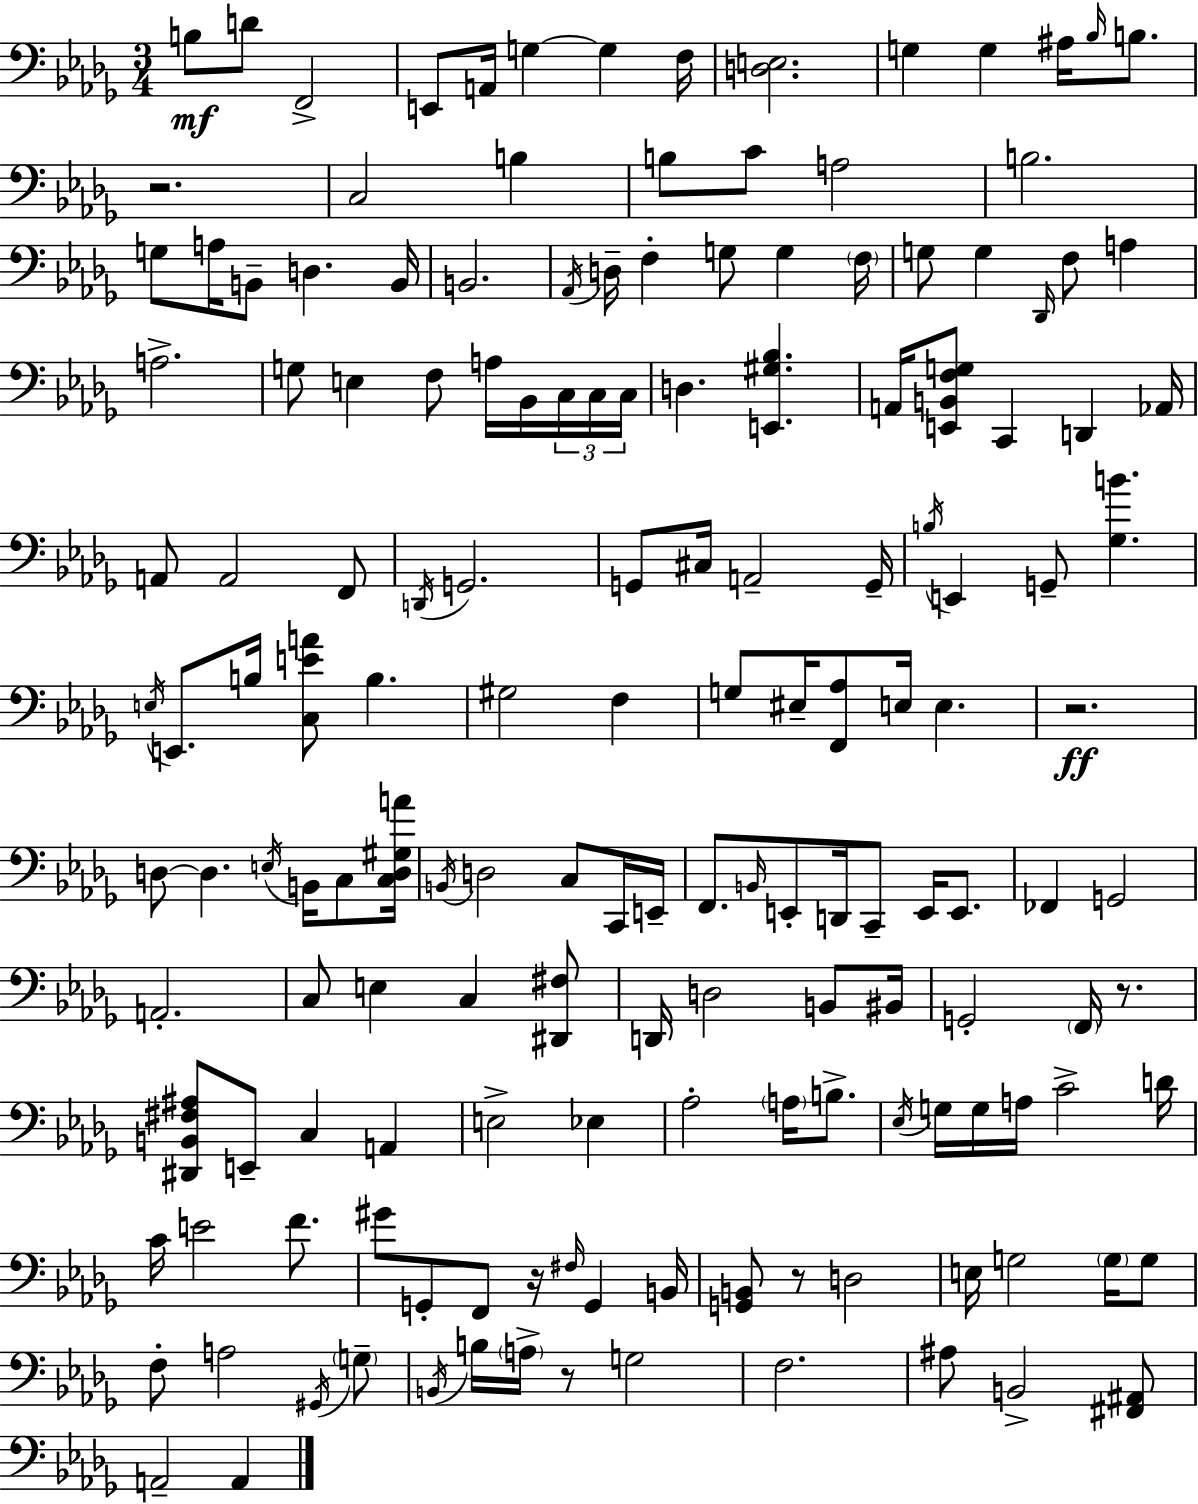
X:1
T:
M:3/4
L:1/8
K:Bbm clef=bass
!mf!=B, =D !accent!F,,4 | =E,, =A,,/2 =G,2- =G,2 F,/2 | [=D,=E,]6 | =G,2 =G,2 ^A,/2 {B,/2} =B,3/2 |
z6 | C,4 =B,2 | =B, C =A,4 | =B,6 |
=G, =A,/2 !tenuto!=B,, =D,3 =B,,/2 | =B,,6 | {/A,,/2} !tenuto!=D,/2 .F,2 =G, =G,2 F,/2 | =G, =G,2 {D,,/2} F, =A,2 |
!accent!=A,6 | =G, =E,2 F, =A,/2 B,,/2 (3C,/2 C,/2 C,/2 | =D,3 [=E,,^G,B,]3 | =A,,/2 [=E,,=B,,F,=G,] C,,2 =D,,2 _A,,/2 |
=A,, =A,,4 F,, | {/=D,,/2} =G,,6 | =G,, ^C,/2 !tenuto!=A,,4 !tenuto!=G,,/2 | {/=B,/2} =E,,2 !tenuto!=G,, [_G,=B]3 |
{/=E,/2} =E,,3/2 =B,/2 [C,=E=A] =B,3 | ^G,4 F,2 | =G, !tenuto!^E,/2 [F,,A,] =E,/2 =E,3 | !ff!z6 |
=D,- =D,3 {/=E,/2} =B,,/2 C, [C,=D,^G,=A]/2 | {/=B,,/2} =D,4 C, C,,/2 !tenuto!=E,,/2 | F,,3/2 {=B,,/2} .=E,, =D,,/2 !tenuto!C,, =E,,/2 =E,,3/2 | _F,,2 =G,,4 |
.=A,,6 | C, =E,2 C,2 [^D,,^F,] | =D,,/2 =D,4 =B,, ^B,,/2 | .=G,,4 F,,/2 z3/2 |
[^D,,=B,,^F,^A,] !tenuto!=E,, C,2 =A,,2 | !accent!=E,4 _E,2 | .A,4 =A,/2 !accent!=B,3/2 | {/E,/2} =G,/2 =G,/2 =A,/2 !accent!C4 =D/2 |
C/2 =E4 F3/2 | ^G .=G,, F,, z/2 {^F,/2} =G,,2 =B,,/2 | [=G,,=B,,] z =D,4 | =E,/2 =G,4 =G,/2 =G, |
.F, =A,4 {/^G,,/2} !tenuto!=G, | {/=B,,/2} =B,/2 !accent!=A,/2 z =G,4 | F,6 | ^A, !accent!=B,,4 [^F,,^A,,] |
!tenuto!=A,,4 =A,,2 |]